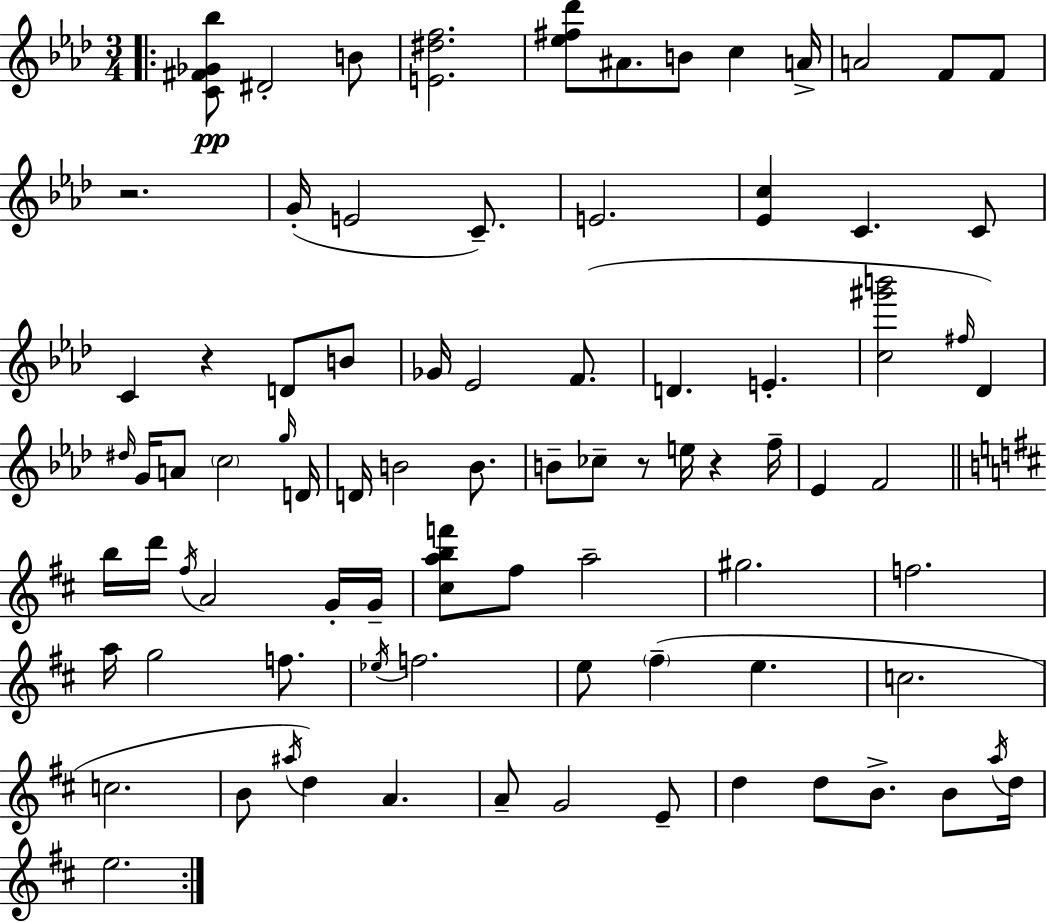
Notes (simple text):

[C4,F#4,Gb4,Bb5]/e D#4/h B4/e [E4,D#5,F5]/h. [Eb5,F#5,Db6]/e A#4/e. B4/e C5/q A4/s A4/h F4/e F4/e R/h. G4/s E4/h C4/e. E4/h. [Eb4,C5]/q C4/q. C4/e C4/q R/q D4/e B4/e Gb4/s Eb4/h F4/e. D4/q. E4/q. [C5,G#6,B6]/h {F#5/s} Db4/q {D#5/s} G4/s A4/e C5/h {G5/s} D4/s D4/s B4/h B4/e. B4/e Cb5/e R/e E5/s R/q F5/s Eb4/q F4/h B5/s D6/s {F#5/s} A4/h G4/s G4/s [C#5,A5,B5,F6]/e F#5/e A5/h G#5/h. F5/h. A5/s G5/h F5/e. {Eb5/s} F5/h. E5/e F#5/q E5/q. C5/h. C5/h. B4/e {A#5/s} D5/q A4/q. A4/e G4/h E4/e D5/q D5/e B4/e. B4/e {A5/s} D5/s E5/h.